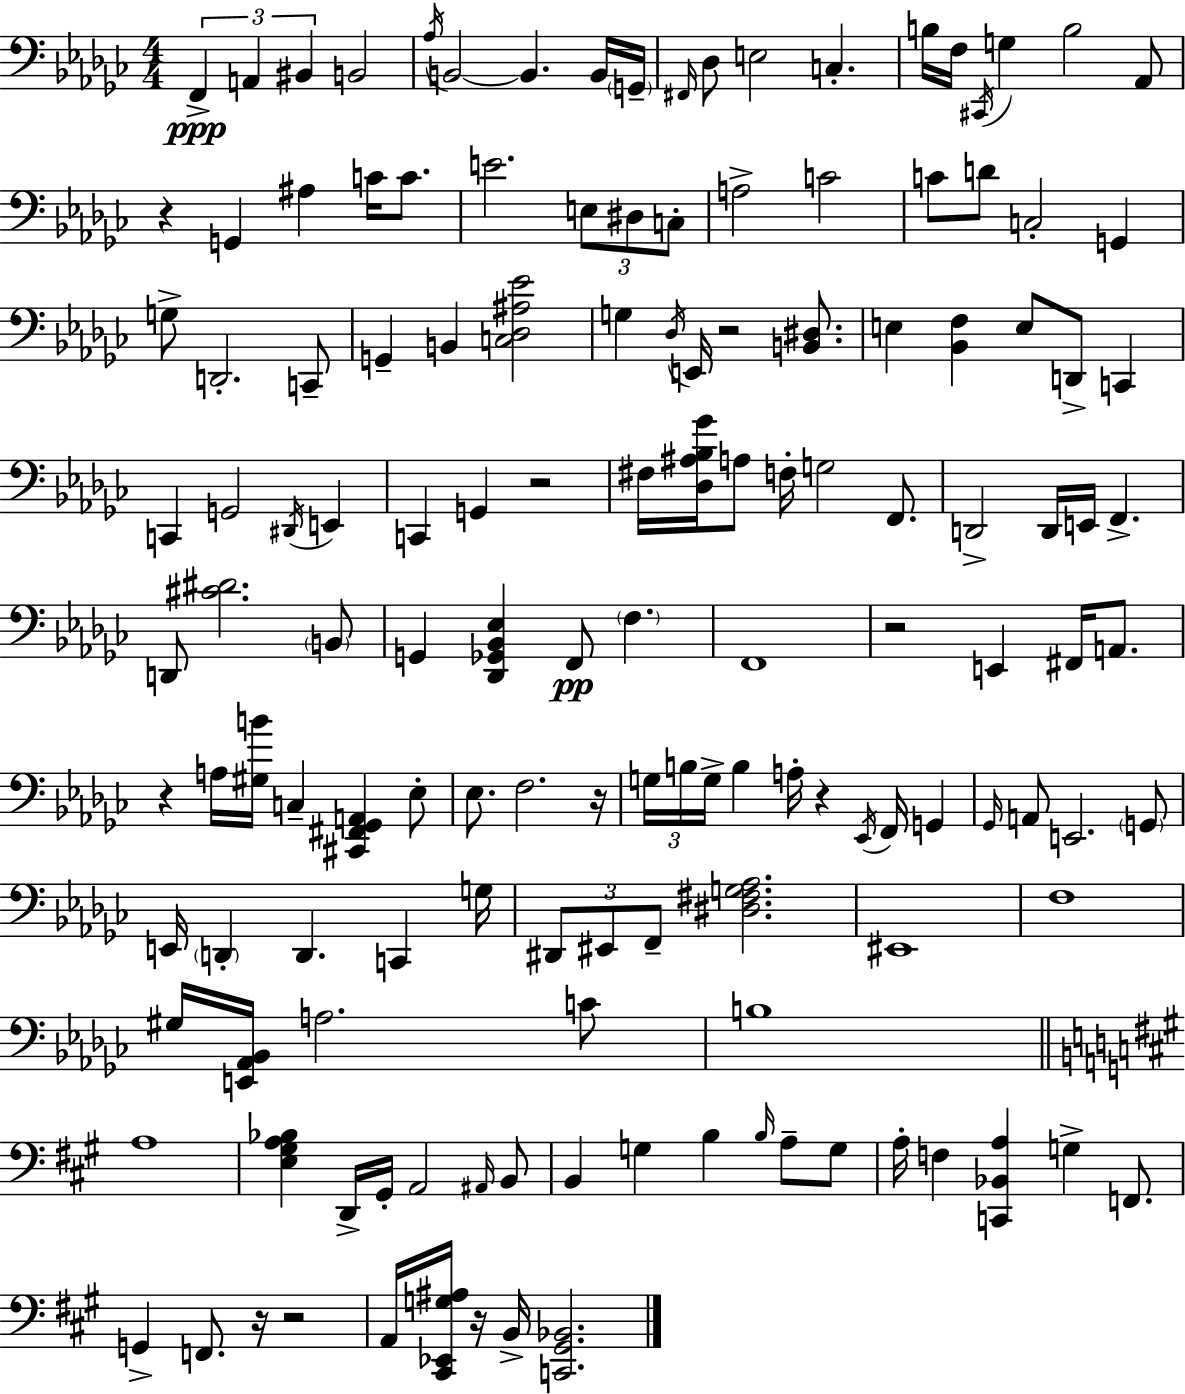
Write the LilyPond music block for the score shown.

{
  \clef bass
  \numericTimeSignature
  \time 4/4
  \key ees \minor
  \tuplet 3/2 { f,4->\ppp a,4 bis,4 } b,2 | \acciaccatura { aes16 } b,2~ b,4. b,16 \parenthesize g,16-- | \grace { fis,16 } des8 e2 c4.-. | b16 f16 \acciaccatura { cis,16 } g4 b2 aes,8 | \break r4 g,4 ais4 c'16 c'8. | e'2. \tuplet 3/2 { e8 dis8 c8-. } | a2-> c'2 | c'8 d'8 c2-. g,4 | \break g8-> d,2.-. c,8-- | g,4-- b,4 <c des ais ees'>2 | g4 \acciaccatura { des16 } e,16 r2 <b, dis>8. | e4 <bes, f>4 e8 d,8-> c,4 | \break c,4 g,2 \acciaccatura { dis,16 } e,4 | c,4 g,4 r2 | fis16 <des ais bes ges'>16 a8 f16-. g2 f,8. | d,2-> d,16 e,16 f,4.-> | \break d,8 <cis' dis'>2. \parenthesize b,8 | g,4 <des, ges, bes, ees>4 f,8\pp \parenthesize f4. | f,1 | r2 e,4 fis,16 a,8. | \break r4 a16 <gis b'>16 c4-- <cis, fis, ges, a,>4 ees8-. | ees8. f2. r16 | \tuplet 3/2 { g16 b16 g16-> } b4 a16-. r4 \acciaccatura { ees,16 } f,16 g,4 | \grace { ges,16 } a,8 e,2. \parenthesize g,8 | \break e,16 \parenthesize d,4-. d,4. c,4 g16 | \tuplet 3/2 { dis,8 eis,8 f,8-- } <dis fis g aes>2. | eis,1 | f1 | \break gis16 <e, aes, bes,>16 a2. c'8 | b1 | \bar "||" \break \key a \major a1 | <e gis a bes>4 d,16-> gis,16-. a,2 \grace { ais,16 } b,8 | b,4 g4 b4 \grace { b16 } a8-- g8 | a16-. f4 <c, bes, a>4 g4-> f,8. | \break g,4-> f,8. r16 r2 | a,16 <cis, ees, g ais>16 r16 b,16-> <c, gis, bes,>2. | \bar "|."
}